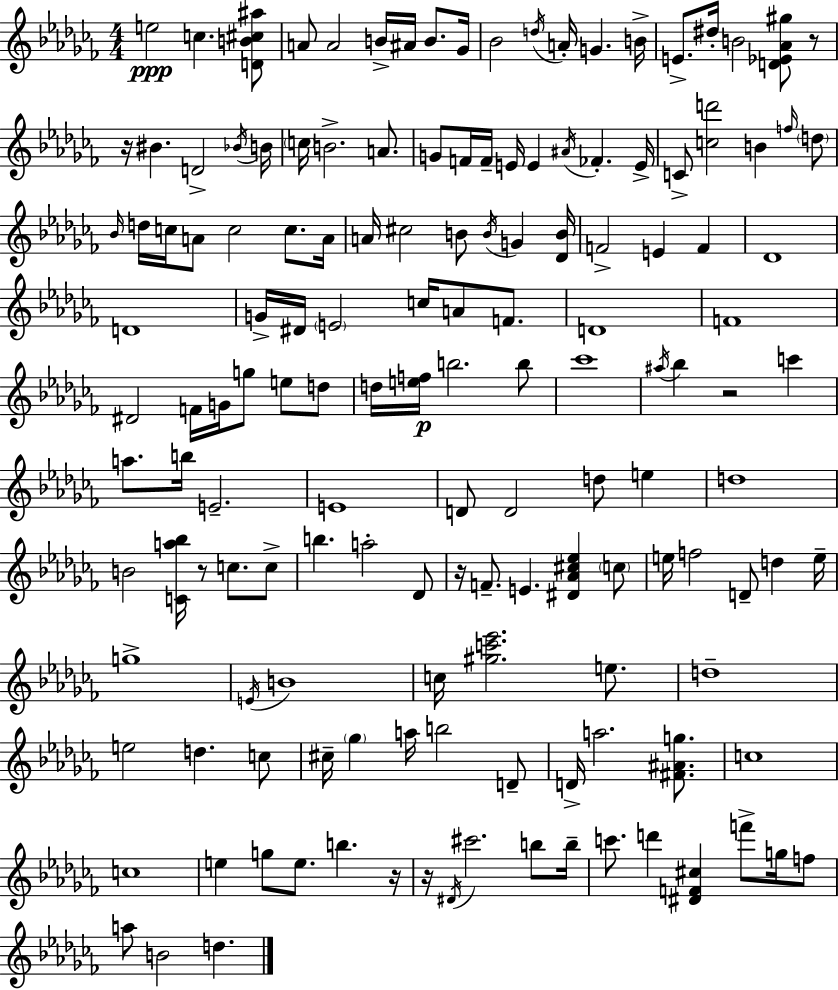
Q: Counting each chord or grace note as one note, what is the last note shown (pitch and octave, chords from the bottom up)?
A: D5